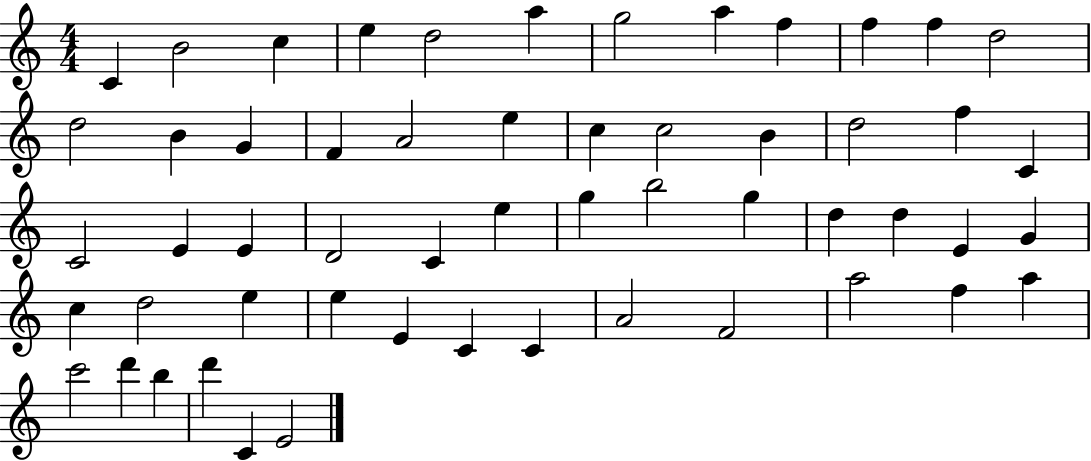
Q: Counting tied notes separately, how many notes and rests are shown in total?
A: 55